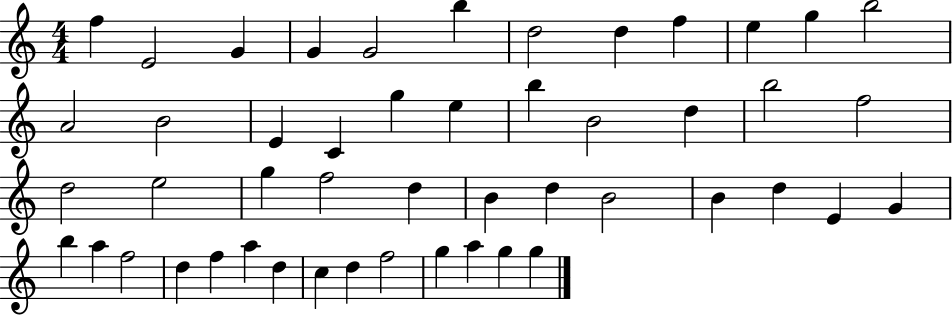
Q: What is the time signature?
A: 4/4